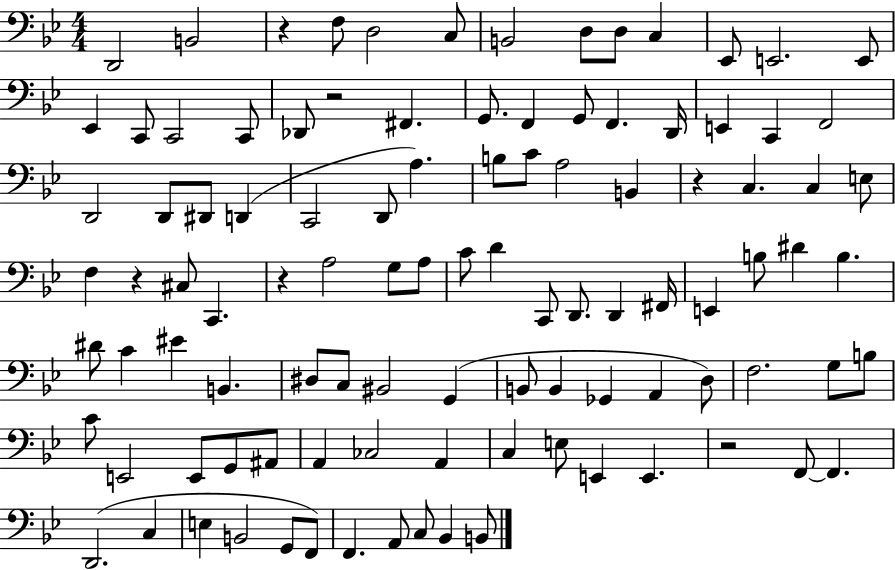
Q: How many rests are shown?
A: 6